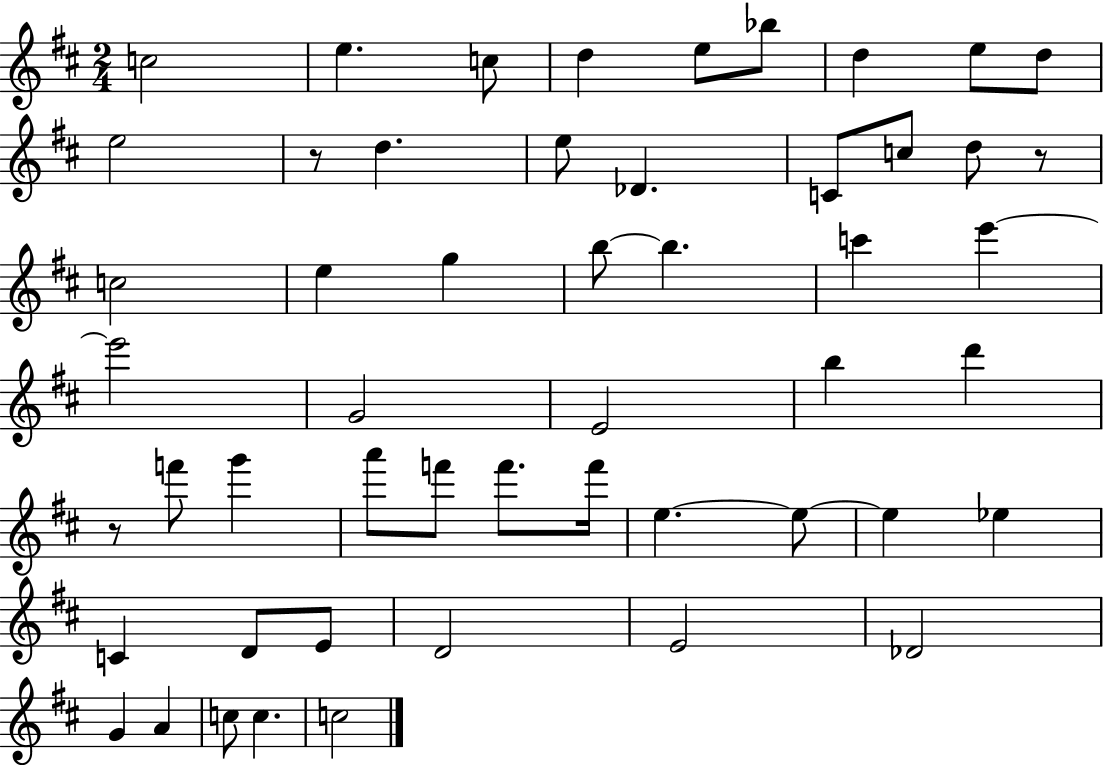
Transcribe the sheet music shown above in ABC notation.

X:1
T:
M:2/4
L:1/8
K:D
=c4 | e3 =c | d2 e _b | d2 e d |
e4 | z d3 | e _D3 | =C =c d z |
=c4 | e2 g2 | b- b3 | =c'2 e'2- |
e'4 | G4 | E4 | b2 d'2 |
z =f' g'2 | a' =f' =f'3/2 =f'/2 | e3- e- | e2 _e2 |
=C2 D E | D4 | E4 | _D4 |
G2 A2 | =c =c3 | =c4 |]